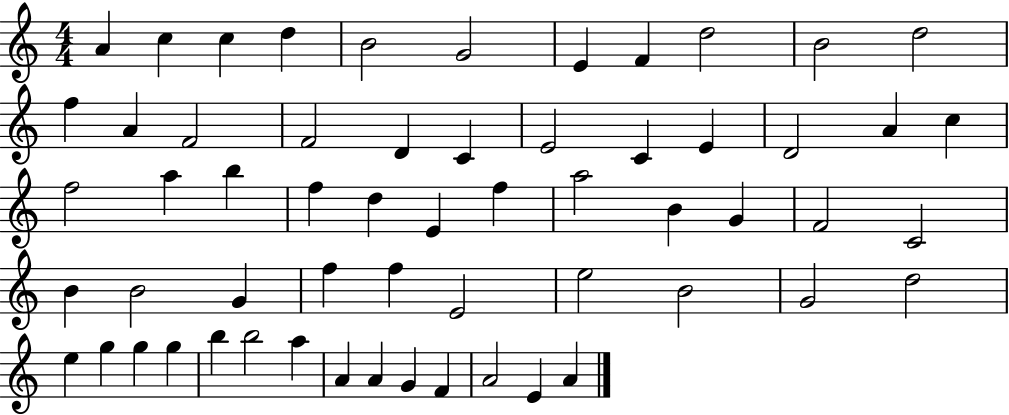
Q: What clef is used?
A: treble